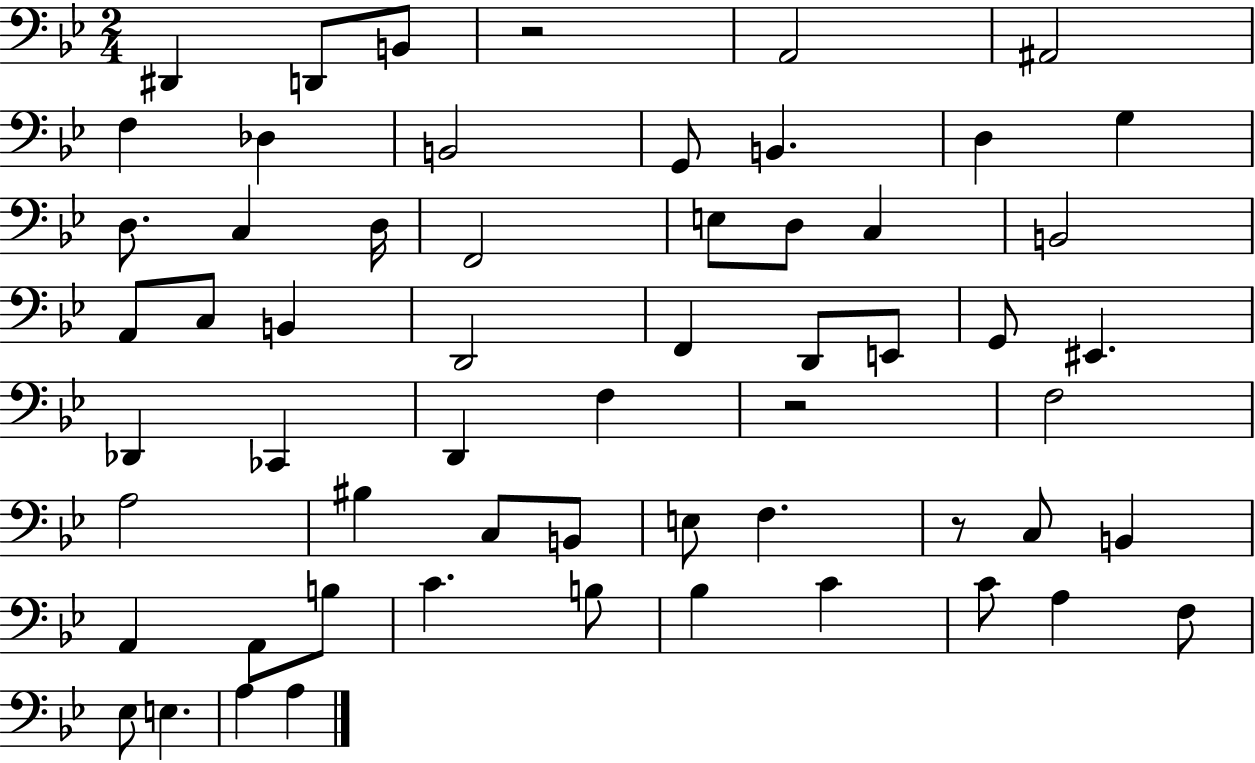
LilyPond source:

{
  \clef bass
  \numericTimeSignature
  \time 2/4
  \key bes \major
  dis,4 d,8 b,8 | r2 | a,2 | ais,2 | \break f4 des4 | b,2 | g,8 b,4. | d4 g4 | \break d8. c4 d16 | f,2 | e8 d8 c4 | b,2 | \break a,8 c8 b,4 | d,2 | f,4 d,8 e,8 | g,8 eis,4. | \break des,4 ces,4 | d,4 f4 | r2 | f2 | \break a2 | bis4 c8 b,8 | e8 f4. | r8 c8 b,4 | \break a,4 a,8 b8 | c'4. b8 | bes4 c'4 | c'8 a4 f8 | \break ees8 e4. | a4 a4 | \bar "|."
}